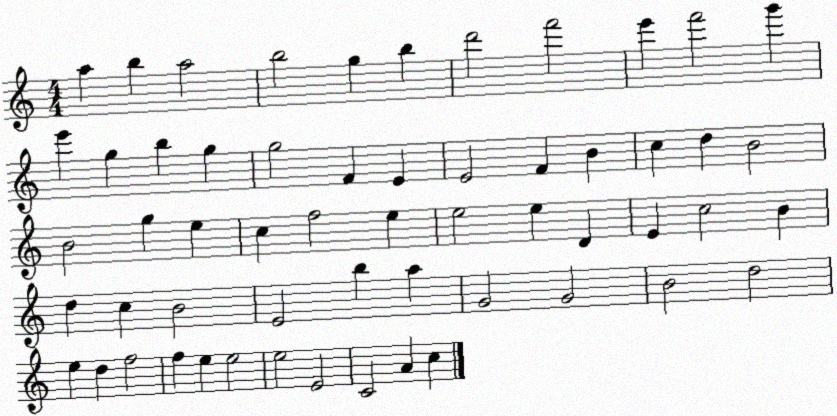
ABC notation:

X:1
T:
M:4/4
L:1/8
K:C
a2 b2 a4 | b4 g2 b2 | d'4 f'4 | e'2 f'4 g'2 |
e'2 g2 b2 g2 | g4 F2 E2 | E4 F2 B2 | c2 d2 B4 |
B4 g2 e2 | c2 f4 e2 | e4 e2 D2 | E2 c4 B2 |
d2 c2 B4 | E4 b2 a2 | G4 G4 | B4 d4 |
e2 d2 f4 | f2 e2 e4 | e4 E4 | C4 A2 c2 |]